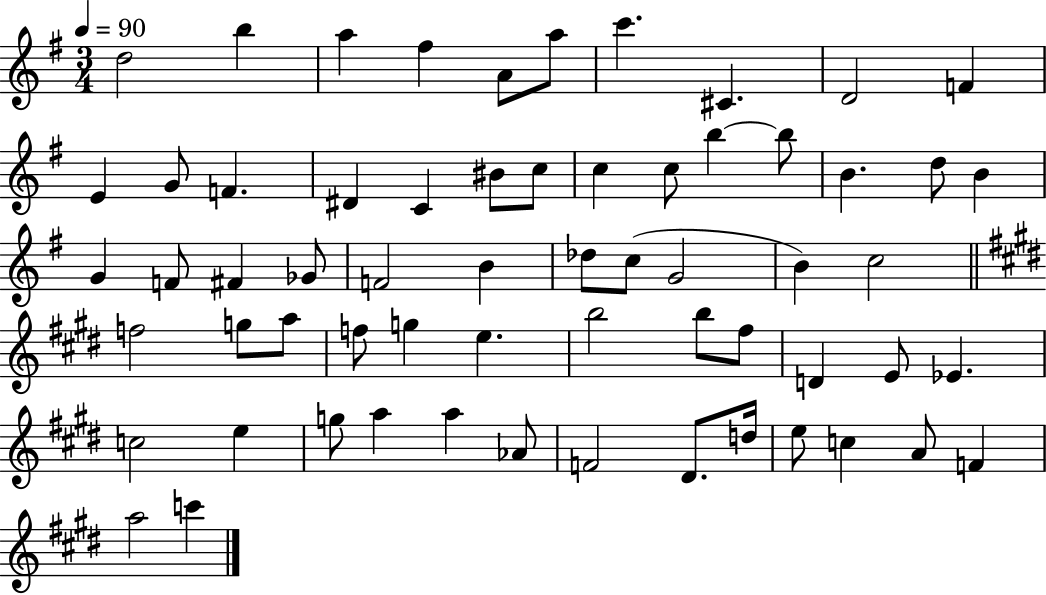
D5/h B5/q A5/q F#5/q A4/e A5/e C6/q. C#4/q. D4/h F4/q E4/q G4/e F4/q. D#4/q C4/q B#4/e C5/e C5/q C5/e B5/q B5/e B4/q. D5/e B4/q G4/q F4/e F#4/q Gb4/e F4/h B4/q Db5/e C5/e G4/h B4/q C5/h F5/h G5/e A5/e F5/e G5/q E5/q. B5/h B5/e F#5/e D4/q E4/e Eb4/q. C5/h E5/q G5/e A5/q A5/q Ab4/e F4/h D#4/e. D5/s E5/e C5/q A4/e F4/q A5/h C6/q